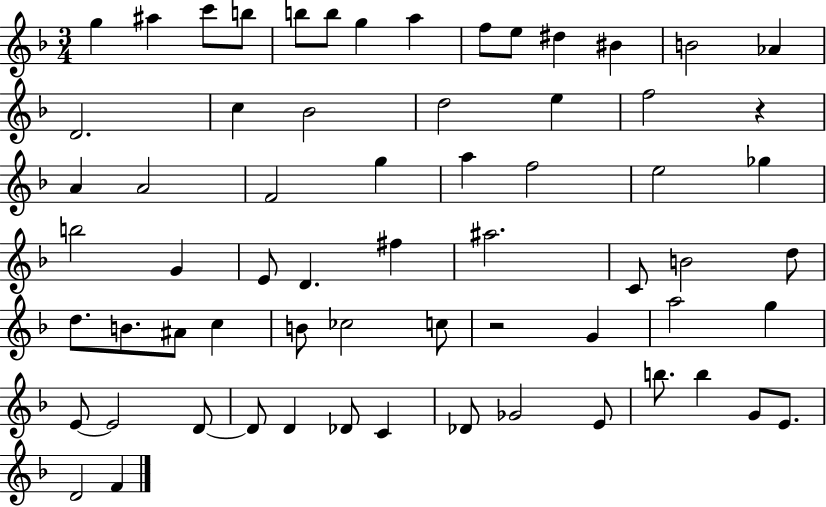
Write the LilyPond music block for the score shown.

{
  \clef treble
  \numericTimeSignature
  \time 3/4
  \key f \major
  g''4 ais''4 c'''8 b''8 | b''8 b''8 g''4 a''4 | f''8 e''8 dis''4 bis'4 | b'2 aes'4 | \break d'2. | c''4 bes'2 | d''2 e''4 | f''2 r4 | \break a'4 a'2 | f'2 g''4 | a''4 f''2 | e''2 ges''4 | \break b''2 g'4 | e'8 d'4. fis''4 | ais''2. | c'8 b'2 d''8 | \break d''8. b'8. ais'8 c''4 | b'8 ces''2 c''8 | r2 g'4 | a''2 g''4 | \break e'8~ e'2 d'8~ | d'8 d'4 des'8 c'4 | des'8 ges'2 e'8 | b''8. b''4 g'8 e'8. | \break d'2 f'4 | \bar "|."
}